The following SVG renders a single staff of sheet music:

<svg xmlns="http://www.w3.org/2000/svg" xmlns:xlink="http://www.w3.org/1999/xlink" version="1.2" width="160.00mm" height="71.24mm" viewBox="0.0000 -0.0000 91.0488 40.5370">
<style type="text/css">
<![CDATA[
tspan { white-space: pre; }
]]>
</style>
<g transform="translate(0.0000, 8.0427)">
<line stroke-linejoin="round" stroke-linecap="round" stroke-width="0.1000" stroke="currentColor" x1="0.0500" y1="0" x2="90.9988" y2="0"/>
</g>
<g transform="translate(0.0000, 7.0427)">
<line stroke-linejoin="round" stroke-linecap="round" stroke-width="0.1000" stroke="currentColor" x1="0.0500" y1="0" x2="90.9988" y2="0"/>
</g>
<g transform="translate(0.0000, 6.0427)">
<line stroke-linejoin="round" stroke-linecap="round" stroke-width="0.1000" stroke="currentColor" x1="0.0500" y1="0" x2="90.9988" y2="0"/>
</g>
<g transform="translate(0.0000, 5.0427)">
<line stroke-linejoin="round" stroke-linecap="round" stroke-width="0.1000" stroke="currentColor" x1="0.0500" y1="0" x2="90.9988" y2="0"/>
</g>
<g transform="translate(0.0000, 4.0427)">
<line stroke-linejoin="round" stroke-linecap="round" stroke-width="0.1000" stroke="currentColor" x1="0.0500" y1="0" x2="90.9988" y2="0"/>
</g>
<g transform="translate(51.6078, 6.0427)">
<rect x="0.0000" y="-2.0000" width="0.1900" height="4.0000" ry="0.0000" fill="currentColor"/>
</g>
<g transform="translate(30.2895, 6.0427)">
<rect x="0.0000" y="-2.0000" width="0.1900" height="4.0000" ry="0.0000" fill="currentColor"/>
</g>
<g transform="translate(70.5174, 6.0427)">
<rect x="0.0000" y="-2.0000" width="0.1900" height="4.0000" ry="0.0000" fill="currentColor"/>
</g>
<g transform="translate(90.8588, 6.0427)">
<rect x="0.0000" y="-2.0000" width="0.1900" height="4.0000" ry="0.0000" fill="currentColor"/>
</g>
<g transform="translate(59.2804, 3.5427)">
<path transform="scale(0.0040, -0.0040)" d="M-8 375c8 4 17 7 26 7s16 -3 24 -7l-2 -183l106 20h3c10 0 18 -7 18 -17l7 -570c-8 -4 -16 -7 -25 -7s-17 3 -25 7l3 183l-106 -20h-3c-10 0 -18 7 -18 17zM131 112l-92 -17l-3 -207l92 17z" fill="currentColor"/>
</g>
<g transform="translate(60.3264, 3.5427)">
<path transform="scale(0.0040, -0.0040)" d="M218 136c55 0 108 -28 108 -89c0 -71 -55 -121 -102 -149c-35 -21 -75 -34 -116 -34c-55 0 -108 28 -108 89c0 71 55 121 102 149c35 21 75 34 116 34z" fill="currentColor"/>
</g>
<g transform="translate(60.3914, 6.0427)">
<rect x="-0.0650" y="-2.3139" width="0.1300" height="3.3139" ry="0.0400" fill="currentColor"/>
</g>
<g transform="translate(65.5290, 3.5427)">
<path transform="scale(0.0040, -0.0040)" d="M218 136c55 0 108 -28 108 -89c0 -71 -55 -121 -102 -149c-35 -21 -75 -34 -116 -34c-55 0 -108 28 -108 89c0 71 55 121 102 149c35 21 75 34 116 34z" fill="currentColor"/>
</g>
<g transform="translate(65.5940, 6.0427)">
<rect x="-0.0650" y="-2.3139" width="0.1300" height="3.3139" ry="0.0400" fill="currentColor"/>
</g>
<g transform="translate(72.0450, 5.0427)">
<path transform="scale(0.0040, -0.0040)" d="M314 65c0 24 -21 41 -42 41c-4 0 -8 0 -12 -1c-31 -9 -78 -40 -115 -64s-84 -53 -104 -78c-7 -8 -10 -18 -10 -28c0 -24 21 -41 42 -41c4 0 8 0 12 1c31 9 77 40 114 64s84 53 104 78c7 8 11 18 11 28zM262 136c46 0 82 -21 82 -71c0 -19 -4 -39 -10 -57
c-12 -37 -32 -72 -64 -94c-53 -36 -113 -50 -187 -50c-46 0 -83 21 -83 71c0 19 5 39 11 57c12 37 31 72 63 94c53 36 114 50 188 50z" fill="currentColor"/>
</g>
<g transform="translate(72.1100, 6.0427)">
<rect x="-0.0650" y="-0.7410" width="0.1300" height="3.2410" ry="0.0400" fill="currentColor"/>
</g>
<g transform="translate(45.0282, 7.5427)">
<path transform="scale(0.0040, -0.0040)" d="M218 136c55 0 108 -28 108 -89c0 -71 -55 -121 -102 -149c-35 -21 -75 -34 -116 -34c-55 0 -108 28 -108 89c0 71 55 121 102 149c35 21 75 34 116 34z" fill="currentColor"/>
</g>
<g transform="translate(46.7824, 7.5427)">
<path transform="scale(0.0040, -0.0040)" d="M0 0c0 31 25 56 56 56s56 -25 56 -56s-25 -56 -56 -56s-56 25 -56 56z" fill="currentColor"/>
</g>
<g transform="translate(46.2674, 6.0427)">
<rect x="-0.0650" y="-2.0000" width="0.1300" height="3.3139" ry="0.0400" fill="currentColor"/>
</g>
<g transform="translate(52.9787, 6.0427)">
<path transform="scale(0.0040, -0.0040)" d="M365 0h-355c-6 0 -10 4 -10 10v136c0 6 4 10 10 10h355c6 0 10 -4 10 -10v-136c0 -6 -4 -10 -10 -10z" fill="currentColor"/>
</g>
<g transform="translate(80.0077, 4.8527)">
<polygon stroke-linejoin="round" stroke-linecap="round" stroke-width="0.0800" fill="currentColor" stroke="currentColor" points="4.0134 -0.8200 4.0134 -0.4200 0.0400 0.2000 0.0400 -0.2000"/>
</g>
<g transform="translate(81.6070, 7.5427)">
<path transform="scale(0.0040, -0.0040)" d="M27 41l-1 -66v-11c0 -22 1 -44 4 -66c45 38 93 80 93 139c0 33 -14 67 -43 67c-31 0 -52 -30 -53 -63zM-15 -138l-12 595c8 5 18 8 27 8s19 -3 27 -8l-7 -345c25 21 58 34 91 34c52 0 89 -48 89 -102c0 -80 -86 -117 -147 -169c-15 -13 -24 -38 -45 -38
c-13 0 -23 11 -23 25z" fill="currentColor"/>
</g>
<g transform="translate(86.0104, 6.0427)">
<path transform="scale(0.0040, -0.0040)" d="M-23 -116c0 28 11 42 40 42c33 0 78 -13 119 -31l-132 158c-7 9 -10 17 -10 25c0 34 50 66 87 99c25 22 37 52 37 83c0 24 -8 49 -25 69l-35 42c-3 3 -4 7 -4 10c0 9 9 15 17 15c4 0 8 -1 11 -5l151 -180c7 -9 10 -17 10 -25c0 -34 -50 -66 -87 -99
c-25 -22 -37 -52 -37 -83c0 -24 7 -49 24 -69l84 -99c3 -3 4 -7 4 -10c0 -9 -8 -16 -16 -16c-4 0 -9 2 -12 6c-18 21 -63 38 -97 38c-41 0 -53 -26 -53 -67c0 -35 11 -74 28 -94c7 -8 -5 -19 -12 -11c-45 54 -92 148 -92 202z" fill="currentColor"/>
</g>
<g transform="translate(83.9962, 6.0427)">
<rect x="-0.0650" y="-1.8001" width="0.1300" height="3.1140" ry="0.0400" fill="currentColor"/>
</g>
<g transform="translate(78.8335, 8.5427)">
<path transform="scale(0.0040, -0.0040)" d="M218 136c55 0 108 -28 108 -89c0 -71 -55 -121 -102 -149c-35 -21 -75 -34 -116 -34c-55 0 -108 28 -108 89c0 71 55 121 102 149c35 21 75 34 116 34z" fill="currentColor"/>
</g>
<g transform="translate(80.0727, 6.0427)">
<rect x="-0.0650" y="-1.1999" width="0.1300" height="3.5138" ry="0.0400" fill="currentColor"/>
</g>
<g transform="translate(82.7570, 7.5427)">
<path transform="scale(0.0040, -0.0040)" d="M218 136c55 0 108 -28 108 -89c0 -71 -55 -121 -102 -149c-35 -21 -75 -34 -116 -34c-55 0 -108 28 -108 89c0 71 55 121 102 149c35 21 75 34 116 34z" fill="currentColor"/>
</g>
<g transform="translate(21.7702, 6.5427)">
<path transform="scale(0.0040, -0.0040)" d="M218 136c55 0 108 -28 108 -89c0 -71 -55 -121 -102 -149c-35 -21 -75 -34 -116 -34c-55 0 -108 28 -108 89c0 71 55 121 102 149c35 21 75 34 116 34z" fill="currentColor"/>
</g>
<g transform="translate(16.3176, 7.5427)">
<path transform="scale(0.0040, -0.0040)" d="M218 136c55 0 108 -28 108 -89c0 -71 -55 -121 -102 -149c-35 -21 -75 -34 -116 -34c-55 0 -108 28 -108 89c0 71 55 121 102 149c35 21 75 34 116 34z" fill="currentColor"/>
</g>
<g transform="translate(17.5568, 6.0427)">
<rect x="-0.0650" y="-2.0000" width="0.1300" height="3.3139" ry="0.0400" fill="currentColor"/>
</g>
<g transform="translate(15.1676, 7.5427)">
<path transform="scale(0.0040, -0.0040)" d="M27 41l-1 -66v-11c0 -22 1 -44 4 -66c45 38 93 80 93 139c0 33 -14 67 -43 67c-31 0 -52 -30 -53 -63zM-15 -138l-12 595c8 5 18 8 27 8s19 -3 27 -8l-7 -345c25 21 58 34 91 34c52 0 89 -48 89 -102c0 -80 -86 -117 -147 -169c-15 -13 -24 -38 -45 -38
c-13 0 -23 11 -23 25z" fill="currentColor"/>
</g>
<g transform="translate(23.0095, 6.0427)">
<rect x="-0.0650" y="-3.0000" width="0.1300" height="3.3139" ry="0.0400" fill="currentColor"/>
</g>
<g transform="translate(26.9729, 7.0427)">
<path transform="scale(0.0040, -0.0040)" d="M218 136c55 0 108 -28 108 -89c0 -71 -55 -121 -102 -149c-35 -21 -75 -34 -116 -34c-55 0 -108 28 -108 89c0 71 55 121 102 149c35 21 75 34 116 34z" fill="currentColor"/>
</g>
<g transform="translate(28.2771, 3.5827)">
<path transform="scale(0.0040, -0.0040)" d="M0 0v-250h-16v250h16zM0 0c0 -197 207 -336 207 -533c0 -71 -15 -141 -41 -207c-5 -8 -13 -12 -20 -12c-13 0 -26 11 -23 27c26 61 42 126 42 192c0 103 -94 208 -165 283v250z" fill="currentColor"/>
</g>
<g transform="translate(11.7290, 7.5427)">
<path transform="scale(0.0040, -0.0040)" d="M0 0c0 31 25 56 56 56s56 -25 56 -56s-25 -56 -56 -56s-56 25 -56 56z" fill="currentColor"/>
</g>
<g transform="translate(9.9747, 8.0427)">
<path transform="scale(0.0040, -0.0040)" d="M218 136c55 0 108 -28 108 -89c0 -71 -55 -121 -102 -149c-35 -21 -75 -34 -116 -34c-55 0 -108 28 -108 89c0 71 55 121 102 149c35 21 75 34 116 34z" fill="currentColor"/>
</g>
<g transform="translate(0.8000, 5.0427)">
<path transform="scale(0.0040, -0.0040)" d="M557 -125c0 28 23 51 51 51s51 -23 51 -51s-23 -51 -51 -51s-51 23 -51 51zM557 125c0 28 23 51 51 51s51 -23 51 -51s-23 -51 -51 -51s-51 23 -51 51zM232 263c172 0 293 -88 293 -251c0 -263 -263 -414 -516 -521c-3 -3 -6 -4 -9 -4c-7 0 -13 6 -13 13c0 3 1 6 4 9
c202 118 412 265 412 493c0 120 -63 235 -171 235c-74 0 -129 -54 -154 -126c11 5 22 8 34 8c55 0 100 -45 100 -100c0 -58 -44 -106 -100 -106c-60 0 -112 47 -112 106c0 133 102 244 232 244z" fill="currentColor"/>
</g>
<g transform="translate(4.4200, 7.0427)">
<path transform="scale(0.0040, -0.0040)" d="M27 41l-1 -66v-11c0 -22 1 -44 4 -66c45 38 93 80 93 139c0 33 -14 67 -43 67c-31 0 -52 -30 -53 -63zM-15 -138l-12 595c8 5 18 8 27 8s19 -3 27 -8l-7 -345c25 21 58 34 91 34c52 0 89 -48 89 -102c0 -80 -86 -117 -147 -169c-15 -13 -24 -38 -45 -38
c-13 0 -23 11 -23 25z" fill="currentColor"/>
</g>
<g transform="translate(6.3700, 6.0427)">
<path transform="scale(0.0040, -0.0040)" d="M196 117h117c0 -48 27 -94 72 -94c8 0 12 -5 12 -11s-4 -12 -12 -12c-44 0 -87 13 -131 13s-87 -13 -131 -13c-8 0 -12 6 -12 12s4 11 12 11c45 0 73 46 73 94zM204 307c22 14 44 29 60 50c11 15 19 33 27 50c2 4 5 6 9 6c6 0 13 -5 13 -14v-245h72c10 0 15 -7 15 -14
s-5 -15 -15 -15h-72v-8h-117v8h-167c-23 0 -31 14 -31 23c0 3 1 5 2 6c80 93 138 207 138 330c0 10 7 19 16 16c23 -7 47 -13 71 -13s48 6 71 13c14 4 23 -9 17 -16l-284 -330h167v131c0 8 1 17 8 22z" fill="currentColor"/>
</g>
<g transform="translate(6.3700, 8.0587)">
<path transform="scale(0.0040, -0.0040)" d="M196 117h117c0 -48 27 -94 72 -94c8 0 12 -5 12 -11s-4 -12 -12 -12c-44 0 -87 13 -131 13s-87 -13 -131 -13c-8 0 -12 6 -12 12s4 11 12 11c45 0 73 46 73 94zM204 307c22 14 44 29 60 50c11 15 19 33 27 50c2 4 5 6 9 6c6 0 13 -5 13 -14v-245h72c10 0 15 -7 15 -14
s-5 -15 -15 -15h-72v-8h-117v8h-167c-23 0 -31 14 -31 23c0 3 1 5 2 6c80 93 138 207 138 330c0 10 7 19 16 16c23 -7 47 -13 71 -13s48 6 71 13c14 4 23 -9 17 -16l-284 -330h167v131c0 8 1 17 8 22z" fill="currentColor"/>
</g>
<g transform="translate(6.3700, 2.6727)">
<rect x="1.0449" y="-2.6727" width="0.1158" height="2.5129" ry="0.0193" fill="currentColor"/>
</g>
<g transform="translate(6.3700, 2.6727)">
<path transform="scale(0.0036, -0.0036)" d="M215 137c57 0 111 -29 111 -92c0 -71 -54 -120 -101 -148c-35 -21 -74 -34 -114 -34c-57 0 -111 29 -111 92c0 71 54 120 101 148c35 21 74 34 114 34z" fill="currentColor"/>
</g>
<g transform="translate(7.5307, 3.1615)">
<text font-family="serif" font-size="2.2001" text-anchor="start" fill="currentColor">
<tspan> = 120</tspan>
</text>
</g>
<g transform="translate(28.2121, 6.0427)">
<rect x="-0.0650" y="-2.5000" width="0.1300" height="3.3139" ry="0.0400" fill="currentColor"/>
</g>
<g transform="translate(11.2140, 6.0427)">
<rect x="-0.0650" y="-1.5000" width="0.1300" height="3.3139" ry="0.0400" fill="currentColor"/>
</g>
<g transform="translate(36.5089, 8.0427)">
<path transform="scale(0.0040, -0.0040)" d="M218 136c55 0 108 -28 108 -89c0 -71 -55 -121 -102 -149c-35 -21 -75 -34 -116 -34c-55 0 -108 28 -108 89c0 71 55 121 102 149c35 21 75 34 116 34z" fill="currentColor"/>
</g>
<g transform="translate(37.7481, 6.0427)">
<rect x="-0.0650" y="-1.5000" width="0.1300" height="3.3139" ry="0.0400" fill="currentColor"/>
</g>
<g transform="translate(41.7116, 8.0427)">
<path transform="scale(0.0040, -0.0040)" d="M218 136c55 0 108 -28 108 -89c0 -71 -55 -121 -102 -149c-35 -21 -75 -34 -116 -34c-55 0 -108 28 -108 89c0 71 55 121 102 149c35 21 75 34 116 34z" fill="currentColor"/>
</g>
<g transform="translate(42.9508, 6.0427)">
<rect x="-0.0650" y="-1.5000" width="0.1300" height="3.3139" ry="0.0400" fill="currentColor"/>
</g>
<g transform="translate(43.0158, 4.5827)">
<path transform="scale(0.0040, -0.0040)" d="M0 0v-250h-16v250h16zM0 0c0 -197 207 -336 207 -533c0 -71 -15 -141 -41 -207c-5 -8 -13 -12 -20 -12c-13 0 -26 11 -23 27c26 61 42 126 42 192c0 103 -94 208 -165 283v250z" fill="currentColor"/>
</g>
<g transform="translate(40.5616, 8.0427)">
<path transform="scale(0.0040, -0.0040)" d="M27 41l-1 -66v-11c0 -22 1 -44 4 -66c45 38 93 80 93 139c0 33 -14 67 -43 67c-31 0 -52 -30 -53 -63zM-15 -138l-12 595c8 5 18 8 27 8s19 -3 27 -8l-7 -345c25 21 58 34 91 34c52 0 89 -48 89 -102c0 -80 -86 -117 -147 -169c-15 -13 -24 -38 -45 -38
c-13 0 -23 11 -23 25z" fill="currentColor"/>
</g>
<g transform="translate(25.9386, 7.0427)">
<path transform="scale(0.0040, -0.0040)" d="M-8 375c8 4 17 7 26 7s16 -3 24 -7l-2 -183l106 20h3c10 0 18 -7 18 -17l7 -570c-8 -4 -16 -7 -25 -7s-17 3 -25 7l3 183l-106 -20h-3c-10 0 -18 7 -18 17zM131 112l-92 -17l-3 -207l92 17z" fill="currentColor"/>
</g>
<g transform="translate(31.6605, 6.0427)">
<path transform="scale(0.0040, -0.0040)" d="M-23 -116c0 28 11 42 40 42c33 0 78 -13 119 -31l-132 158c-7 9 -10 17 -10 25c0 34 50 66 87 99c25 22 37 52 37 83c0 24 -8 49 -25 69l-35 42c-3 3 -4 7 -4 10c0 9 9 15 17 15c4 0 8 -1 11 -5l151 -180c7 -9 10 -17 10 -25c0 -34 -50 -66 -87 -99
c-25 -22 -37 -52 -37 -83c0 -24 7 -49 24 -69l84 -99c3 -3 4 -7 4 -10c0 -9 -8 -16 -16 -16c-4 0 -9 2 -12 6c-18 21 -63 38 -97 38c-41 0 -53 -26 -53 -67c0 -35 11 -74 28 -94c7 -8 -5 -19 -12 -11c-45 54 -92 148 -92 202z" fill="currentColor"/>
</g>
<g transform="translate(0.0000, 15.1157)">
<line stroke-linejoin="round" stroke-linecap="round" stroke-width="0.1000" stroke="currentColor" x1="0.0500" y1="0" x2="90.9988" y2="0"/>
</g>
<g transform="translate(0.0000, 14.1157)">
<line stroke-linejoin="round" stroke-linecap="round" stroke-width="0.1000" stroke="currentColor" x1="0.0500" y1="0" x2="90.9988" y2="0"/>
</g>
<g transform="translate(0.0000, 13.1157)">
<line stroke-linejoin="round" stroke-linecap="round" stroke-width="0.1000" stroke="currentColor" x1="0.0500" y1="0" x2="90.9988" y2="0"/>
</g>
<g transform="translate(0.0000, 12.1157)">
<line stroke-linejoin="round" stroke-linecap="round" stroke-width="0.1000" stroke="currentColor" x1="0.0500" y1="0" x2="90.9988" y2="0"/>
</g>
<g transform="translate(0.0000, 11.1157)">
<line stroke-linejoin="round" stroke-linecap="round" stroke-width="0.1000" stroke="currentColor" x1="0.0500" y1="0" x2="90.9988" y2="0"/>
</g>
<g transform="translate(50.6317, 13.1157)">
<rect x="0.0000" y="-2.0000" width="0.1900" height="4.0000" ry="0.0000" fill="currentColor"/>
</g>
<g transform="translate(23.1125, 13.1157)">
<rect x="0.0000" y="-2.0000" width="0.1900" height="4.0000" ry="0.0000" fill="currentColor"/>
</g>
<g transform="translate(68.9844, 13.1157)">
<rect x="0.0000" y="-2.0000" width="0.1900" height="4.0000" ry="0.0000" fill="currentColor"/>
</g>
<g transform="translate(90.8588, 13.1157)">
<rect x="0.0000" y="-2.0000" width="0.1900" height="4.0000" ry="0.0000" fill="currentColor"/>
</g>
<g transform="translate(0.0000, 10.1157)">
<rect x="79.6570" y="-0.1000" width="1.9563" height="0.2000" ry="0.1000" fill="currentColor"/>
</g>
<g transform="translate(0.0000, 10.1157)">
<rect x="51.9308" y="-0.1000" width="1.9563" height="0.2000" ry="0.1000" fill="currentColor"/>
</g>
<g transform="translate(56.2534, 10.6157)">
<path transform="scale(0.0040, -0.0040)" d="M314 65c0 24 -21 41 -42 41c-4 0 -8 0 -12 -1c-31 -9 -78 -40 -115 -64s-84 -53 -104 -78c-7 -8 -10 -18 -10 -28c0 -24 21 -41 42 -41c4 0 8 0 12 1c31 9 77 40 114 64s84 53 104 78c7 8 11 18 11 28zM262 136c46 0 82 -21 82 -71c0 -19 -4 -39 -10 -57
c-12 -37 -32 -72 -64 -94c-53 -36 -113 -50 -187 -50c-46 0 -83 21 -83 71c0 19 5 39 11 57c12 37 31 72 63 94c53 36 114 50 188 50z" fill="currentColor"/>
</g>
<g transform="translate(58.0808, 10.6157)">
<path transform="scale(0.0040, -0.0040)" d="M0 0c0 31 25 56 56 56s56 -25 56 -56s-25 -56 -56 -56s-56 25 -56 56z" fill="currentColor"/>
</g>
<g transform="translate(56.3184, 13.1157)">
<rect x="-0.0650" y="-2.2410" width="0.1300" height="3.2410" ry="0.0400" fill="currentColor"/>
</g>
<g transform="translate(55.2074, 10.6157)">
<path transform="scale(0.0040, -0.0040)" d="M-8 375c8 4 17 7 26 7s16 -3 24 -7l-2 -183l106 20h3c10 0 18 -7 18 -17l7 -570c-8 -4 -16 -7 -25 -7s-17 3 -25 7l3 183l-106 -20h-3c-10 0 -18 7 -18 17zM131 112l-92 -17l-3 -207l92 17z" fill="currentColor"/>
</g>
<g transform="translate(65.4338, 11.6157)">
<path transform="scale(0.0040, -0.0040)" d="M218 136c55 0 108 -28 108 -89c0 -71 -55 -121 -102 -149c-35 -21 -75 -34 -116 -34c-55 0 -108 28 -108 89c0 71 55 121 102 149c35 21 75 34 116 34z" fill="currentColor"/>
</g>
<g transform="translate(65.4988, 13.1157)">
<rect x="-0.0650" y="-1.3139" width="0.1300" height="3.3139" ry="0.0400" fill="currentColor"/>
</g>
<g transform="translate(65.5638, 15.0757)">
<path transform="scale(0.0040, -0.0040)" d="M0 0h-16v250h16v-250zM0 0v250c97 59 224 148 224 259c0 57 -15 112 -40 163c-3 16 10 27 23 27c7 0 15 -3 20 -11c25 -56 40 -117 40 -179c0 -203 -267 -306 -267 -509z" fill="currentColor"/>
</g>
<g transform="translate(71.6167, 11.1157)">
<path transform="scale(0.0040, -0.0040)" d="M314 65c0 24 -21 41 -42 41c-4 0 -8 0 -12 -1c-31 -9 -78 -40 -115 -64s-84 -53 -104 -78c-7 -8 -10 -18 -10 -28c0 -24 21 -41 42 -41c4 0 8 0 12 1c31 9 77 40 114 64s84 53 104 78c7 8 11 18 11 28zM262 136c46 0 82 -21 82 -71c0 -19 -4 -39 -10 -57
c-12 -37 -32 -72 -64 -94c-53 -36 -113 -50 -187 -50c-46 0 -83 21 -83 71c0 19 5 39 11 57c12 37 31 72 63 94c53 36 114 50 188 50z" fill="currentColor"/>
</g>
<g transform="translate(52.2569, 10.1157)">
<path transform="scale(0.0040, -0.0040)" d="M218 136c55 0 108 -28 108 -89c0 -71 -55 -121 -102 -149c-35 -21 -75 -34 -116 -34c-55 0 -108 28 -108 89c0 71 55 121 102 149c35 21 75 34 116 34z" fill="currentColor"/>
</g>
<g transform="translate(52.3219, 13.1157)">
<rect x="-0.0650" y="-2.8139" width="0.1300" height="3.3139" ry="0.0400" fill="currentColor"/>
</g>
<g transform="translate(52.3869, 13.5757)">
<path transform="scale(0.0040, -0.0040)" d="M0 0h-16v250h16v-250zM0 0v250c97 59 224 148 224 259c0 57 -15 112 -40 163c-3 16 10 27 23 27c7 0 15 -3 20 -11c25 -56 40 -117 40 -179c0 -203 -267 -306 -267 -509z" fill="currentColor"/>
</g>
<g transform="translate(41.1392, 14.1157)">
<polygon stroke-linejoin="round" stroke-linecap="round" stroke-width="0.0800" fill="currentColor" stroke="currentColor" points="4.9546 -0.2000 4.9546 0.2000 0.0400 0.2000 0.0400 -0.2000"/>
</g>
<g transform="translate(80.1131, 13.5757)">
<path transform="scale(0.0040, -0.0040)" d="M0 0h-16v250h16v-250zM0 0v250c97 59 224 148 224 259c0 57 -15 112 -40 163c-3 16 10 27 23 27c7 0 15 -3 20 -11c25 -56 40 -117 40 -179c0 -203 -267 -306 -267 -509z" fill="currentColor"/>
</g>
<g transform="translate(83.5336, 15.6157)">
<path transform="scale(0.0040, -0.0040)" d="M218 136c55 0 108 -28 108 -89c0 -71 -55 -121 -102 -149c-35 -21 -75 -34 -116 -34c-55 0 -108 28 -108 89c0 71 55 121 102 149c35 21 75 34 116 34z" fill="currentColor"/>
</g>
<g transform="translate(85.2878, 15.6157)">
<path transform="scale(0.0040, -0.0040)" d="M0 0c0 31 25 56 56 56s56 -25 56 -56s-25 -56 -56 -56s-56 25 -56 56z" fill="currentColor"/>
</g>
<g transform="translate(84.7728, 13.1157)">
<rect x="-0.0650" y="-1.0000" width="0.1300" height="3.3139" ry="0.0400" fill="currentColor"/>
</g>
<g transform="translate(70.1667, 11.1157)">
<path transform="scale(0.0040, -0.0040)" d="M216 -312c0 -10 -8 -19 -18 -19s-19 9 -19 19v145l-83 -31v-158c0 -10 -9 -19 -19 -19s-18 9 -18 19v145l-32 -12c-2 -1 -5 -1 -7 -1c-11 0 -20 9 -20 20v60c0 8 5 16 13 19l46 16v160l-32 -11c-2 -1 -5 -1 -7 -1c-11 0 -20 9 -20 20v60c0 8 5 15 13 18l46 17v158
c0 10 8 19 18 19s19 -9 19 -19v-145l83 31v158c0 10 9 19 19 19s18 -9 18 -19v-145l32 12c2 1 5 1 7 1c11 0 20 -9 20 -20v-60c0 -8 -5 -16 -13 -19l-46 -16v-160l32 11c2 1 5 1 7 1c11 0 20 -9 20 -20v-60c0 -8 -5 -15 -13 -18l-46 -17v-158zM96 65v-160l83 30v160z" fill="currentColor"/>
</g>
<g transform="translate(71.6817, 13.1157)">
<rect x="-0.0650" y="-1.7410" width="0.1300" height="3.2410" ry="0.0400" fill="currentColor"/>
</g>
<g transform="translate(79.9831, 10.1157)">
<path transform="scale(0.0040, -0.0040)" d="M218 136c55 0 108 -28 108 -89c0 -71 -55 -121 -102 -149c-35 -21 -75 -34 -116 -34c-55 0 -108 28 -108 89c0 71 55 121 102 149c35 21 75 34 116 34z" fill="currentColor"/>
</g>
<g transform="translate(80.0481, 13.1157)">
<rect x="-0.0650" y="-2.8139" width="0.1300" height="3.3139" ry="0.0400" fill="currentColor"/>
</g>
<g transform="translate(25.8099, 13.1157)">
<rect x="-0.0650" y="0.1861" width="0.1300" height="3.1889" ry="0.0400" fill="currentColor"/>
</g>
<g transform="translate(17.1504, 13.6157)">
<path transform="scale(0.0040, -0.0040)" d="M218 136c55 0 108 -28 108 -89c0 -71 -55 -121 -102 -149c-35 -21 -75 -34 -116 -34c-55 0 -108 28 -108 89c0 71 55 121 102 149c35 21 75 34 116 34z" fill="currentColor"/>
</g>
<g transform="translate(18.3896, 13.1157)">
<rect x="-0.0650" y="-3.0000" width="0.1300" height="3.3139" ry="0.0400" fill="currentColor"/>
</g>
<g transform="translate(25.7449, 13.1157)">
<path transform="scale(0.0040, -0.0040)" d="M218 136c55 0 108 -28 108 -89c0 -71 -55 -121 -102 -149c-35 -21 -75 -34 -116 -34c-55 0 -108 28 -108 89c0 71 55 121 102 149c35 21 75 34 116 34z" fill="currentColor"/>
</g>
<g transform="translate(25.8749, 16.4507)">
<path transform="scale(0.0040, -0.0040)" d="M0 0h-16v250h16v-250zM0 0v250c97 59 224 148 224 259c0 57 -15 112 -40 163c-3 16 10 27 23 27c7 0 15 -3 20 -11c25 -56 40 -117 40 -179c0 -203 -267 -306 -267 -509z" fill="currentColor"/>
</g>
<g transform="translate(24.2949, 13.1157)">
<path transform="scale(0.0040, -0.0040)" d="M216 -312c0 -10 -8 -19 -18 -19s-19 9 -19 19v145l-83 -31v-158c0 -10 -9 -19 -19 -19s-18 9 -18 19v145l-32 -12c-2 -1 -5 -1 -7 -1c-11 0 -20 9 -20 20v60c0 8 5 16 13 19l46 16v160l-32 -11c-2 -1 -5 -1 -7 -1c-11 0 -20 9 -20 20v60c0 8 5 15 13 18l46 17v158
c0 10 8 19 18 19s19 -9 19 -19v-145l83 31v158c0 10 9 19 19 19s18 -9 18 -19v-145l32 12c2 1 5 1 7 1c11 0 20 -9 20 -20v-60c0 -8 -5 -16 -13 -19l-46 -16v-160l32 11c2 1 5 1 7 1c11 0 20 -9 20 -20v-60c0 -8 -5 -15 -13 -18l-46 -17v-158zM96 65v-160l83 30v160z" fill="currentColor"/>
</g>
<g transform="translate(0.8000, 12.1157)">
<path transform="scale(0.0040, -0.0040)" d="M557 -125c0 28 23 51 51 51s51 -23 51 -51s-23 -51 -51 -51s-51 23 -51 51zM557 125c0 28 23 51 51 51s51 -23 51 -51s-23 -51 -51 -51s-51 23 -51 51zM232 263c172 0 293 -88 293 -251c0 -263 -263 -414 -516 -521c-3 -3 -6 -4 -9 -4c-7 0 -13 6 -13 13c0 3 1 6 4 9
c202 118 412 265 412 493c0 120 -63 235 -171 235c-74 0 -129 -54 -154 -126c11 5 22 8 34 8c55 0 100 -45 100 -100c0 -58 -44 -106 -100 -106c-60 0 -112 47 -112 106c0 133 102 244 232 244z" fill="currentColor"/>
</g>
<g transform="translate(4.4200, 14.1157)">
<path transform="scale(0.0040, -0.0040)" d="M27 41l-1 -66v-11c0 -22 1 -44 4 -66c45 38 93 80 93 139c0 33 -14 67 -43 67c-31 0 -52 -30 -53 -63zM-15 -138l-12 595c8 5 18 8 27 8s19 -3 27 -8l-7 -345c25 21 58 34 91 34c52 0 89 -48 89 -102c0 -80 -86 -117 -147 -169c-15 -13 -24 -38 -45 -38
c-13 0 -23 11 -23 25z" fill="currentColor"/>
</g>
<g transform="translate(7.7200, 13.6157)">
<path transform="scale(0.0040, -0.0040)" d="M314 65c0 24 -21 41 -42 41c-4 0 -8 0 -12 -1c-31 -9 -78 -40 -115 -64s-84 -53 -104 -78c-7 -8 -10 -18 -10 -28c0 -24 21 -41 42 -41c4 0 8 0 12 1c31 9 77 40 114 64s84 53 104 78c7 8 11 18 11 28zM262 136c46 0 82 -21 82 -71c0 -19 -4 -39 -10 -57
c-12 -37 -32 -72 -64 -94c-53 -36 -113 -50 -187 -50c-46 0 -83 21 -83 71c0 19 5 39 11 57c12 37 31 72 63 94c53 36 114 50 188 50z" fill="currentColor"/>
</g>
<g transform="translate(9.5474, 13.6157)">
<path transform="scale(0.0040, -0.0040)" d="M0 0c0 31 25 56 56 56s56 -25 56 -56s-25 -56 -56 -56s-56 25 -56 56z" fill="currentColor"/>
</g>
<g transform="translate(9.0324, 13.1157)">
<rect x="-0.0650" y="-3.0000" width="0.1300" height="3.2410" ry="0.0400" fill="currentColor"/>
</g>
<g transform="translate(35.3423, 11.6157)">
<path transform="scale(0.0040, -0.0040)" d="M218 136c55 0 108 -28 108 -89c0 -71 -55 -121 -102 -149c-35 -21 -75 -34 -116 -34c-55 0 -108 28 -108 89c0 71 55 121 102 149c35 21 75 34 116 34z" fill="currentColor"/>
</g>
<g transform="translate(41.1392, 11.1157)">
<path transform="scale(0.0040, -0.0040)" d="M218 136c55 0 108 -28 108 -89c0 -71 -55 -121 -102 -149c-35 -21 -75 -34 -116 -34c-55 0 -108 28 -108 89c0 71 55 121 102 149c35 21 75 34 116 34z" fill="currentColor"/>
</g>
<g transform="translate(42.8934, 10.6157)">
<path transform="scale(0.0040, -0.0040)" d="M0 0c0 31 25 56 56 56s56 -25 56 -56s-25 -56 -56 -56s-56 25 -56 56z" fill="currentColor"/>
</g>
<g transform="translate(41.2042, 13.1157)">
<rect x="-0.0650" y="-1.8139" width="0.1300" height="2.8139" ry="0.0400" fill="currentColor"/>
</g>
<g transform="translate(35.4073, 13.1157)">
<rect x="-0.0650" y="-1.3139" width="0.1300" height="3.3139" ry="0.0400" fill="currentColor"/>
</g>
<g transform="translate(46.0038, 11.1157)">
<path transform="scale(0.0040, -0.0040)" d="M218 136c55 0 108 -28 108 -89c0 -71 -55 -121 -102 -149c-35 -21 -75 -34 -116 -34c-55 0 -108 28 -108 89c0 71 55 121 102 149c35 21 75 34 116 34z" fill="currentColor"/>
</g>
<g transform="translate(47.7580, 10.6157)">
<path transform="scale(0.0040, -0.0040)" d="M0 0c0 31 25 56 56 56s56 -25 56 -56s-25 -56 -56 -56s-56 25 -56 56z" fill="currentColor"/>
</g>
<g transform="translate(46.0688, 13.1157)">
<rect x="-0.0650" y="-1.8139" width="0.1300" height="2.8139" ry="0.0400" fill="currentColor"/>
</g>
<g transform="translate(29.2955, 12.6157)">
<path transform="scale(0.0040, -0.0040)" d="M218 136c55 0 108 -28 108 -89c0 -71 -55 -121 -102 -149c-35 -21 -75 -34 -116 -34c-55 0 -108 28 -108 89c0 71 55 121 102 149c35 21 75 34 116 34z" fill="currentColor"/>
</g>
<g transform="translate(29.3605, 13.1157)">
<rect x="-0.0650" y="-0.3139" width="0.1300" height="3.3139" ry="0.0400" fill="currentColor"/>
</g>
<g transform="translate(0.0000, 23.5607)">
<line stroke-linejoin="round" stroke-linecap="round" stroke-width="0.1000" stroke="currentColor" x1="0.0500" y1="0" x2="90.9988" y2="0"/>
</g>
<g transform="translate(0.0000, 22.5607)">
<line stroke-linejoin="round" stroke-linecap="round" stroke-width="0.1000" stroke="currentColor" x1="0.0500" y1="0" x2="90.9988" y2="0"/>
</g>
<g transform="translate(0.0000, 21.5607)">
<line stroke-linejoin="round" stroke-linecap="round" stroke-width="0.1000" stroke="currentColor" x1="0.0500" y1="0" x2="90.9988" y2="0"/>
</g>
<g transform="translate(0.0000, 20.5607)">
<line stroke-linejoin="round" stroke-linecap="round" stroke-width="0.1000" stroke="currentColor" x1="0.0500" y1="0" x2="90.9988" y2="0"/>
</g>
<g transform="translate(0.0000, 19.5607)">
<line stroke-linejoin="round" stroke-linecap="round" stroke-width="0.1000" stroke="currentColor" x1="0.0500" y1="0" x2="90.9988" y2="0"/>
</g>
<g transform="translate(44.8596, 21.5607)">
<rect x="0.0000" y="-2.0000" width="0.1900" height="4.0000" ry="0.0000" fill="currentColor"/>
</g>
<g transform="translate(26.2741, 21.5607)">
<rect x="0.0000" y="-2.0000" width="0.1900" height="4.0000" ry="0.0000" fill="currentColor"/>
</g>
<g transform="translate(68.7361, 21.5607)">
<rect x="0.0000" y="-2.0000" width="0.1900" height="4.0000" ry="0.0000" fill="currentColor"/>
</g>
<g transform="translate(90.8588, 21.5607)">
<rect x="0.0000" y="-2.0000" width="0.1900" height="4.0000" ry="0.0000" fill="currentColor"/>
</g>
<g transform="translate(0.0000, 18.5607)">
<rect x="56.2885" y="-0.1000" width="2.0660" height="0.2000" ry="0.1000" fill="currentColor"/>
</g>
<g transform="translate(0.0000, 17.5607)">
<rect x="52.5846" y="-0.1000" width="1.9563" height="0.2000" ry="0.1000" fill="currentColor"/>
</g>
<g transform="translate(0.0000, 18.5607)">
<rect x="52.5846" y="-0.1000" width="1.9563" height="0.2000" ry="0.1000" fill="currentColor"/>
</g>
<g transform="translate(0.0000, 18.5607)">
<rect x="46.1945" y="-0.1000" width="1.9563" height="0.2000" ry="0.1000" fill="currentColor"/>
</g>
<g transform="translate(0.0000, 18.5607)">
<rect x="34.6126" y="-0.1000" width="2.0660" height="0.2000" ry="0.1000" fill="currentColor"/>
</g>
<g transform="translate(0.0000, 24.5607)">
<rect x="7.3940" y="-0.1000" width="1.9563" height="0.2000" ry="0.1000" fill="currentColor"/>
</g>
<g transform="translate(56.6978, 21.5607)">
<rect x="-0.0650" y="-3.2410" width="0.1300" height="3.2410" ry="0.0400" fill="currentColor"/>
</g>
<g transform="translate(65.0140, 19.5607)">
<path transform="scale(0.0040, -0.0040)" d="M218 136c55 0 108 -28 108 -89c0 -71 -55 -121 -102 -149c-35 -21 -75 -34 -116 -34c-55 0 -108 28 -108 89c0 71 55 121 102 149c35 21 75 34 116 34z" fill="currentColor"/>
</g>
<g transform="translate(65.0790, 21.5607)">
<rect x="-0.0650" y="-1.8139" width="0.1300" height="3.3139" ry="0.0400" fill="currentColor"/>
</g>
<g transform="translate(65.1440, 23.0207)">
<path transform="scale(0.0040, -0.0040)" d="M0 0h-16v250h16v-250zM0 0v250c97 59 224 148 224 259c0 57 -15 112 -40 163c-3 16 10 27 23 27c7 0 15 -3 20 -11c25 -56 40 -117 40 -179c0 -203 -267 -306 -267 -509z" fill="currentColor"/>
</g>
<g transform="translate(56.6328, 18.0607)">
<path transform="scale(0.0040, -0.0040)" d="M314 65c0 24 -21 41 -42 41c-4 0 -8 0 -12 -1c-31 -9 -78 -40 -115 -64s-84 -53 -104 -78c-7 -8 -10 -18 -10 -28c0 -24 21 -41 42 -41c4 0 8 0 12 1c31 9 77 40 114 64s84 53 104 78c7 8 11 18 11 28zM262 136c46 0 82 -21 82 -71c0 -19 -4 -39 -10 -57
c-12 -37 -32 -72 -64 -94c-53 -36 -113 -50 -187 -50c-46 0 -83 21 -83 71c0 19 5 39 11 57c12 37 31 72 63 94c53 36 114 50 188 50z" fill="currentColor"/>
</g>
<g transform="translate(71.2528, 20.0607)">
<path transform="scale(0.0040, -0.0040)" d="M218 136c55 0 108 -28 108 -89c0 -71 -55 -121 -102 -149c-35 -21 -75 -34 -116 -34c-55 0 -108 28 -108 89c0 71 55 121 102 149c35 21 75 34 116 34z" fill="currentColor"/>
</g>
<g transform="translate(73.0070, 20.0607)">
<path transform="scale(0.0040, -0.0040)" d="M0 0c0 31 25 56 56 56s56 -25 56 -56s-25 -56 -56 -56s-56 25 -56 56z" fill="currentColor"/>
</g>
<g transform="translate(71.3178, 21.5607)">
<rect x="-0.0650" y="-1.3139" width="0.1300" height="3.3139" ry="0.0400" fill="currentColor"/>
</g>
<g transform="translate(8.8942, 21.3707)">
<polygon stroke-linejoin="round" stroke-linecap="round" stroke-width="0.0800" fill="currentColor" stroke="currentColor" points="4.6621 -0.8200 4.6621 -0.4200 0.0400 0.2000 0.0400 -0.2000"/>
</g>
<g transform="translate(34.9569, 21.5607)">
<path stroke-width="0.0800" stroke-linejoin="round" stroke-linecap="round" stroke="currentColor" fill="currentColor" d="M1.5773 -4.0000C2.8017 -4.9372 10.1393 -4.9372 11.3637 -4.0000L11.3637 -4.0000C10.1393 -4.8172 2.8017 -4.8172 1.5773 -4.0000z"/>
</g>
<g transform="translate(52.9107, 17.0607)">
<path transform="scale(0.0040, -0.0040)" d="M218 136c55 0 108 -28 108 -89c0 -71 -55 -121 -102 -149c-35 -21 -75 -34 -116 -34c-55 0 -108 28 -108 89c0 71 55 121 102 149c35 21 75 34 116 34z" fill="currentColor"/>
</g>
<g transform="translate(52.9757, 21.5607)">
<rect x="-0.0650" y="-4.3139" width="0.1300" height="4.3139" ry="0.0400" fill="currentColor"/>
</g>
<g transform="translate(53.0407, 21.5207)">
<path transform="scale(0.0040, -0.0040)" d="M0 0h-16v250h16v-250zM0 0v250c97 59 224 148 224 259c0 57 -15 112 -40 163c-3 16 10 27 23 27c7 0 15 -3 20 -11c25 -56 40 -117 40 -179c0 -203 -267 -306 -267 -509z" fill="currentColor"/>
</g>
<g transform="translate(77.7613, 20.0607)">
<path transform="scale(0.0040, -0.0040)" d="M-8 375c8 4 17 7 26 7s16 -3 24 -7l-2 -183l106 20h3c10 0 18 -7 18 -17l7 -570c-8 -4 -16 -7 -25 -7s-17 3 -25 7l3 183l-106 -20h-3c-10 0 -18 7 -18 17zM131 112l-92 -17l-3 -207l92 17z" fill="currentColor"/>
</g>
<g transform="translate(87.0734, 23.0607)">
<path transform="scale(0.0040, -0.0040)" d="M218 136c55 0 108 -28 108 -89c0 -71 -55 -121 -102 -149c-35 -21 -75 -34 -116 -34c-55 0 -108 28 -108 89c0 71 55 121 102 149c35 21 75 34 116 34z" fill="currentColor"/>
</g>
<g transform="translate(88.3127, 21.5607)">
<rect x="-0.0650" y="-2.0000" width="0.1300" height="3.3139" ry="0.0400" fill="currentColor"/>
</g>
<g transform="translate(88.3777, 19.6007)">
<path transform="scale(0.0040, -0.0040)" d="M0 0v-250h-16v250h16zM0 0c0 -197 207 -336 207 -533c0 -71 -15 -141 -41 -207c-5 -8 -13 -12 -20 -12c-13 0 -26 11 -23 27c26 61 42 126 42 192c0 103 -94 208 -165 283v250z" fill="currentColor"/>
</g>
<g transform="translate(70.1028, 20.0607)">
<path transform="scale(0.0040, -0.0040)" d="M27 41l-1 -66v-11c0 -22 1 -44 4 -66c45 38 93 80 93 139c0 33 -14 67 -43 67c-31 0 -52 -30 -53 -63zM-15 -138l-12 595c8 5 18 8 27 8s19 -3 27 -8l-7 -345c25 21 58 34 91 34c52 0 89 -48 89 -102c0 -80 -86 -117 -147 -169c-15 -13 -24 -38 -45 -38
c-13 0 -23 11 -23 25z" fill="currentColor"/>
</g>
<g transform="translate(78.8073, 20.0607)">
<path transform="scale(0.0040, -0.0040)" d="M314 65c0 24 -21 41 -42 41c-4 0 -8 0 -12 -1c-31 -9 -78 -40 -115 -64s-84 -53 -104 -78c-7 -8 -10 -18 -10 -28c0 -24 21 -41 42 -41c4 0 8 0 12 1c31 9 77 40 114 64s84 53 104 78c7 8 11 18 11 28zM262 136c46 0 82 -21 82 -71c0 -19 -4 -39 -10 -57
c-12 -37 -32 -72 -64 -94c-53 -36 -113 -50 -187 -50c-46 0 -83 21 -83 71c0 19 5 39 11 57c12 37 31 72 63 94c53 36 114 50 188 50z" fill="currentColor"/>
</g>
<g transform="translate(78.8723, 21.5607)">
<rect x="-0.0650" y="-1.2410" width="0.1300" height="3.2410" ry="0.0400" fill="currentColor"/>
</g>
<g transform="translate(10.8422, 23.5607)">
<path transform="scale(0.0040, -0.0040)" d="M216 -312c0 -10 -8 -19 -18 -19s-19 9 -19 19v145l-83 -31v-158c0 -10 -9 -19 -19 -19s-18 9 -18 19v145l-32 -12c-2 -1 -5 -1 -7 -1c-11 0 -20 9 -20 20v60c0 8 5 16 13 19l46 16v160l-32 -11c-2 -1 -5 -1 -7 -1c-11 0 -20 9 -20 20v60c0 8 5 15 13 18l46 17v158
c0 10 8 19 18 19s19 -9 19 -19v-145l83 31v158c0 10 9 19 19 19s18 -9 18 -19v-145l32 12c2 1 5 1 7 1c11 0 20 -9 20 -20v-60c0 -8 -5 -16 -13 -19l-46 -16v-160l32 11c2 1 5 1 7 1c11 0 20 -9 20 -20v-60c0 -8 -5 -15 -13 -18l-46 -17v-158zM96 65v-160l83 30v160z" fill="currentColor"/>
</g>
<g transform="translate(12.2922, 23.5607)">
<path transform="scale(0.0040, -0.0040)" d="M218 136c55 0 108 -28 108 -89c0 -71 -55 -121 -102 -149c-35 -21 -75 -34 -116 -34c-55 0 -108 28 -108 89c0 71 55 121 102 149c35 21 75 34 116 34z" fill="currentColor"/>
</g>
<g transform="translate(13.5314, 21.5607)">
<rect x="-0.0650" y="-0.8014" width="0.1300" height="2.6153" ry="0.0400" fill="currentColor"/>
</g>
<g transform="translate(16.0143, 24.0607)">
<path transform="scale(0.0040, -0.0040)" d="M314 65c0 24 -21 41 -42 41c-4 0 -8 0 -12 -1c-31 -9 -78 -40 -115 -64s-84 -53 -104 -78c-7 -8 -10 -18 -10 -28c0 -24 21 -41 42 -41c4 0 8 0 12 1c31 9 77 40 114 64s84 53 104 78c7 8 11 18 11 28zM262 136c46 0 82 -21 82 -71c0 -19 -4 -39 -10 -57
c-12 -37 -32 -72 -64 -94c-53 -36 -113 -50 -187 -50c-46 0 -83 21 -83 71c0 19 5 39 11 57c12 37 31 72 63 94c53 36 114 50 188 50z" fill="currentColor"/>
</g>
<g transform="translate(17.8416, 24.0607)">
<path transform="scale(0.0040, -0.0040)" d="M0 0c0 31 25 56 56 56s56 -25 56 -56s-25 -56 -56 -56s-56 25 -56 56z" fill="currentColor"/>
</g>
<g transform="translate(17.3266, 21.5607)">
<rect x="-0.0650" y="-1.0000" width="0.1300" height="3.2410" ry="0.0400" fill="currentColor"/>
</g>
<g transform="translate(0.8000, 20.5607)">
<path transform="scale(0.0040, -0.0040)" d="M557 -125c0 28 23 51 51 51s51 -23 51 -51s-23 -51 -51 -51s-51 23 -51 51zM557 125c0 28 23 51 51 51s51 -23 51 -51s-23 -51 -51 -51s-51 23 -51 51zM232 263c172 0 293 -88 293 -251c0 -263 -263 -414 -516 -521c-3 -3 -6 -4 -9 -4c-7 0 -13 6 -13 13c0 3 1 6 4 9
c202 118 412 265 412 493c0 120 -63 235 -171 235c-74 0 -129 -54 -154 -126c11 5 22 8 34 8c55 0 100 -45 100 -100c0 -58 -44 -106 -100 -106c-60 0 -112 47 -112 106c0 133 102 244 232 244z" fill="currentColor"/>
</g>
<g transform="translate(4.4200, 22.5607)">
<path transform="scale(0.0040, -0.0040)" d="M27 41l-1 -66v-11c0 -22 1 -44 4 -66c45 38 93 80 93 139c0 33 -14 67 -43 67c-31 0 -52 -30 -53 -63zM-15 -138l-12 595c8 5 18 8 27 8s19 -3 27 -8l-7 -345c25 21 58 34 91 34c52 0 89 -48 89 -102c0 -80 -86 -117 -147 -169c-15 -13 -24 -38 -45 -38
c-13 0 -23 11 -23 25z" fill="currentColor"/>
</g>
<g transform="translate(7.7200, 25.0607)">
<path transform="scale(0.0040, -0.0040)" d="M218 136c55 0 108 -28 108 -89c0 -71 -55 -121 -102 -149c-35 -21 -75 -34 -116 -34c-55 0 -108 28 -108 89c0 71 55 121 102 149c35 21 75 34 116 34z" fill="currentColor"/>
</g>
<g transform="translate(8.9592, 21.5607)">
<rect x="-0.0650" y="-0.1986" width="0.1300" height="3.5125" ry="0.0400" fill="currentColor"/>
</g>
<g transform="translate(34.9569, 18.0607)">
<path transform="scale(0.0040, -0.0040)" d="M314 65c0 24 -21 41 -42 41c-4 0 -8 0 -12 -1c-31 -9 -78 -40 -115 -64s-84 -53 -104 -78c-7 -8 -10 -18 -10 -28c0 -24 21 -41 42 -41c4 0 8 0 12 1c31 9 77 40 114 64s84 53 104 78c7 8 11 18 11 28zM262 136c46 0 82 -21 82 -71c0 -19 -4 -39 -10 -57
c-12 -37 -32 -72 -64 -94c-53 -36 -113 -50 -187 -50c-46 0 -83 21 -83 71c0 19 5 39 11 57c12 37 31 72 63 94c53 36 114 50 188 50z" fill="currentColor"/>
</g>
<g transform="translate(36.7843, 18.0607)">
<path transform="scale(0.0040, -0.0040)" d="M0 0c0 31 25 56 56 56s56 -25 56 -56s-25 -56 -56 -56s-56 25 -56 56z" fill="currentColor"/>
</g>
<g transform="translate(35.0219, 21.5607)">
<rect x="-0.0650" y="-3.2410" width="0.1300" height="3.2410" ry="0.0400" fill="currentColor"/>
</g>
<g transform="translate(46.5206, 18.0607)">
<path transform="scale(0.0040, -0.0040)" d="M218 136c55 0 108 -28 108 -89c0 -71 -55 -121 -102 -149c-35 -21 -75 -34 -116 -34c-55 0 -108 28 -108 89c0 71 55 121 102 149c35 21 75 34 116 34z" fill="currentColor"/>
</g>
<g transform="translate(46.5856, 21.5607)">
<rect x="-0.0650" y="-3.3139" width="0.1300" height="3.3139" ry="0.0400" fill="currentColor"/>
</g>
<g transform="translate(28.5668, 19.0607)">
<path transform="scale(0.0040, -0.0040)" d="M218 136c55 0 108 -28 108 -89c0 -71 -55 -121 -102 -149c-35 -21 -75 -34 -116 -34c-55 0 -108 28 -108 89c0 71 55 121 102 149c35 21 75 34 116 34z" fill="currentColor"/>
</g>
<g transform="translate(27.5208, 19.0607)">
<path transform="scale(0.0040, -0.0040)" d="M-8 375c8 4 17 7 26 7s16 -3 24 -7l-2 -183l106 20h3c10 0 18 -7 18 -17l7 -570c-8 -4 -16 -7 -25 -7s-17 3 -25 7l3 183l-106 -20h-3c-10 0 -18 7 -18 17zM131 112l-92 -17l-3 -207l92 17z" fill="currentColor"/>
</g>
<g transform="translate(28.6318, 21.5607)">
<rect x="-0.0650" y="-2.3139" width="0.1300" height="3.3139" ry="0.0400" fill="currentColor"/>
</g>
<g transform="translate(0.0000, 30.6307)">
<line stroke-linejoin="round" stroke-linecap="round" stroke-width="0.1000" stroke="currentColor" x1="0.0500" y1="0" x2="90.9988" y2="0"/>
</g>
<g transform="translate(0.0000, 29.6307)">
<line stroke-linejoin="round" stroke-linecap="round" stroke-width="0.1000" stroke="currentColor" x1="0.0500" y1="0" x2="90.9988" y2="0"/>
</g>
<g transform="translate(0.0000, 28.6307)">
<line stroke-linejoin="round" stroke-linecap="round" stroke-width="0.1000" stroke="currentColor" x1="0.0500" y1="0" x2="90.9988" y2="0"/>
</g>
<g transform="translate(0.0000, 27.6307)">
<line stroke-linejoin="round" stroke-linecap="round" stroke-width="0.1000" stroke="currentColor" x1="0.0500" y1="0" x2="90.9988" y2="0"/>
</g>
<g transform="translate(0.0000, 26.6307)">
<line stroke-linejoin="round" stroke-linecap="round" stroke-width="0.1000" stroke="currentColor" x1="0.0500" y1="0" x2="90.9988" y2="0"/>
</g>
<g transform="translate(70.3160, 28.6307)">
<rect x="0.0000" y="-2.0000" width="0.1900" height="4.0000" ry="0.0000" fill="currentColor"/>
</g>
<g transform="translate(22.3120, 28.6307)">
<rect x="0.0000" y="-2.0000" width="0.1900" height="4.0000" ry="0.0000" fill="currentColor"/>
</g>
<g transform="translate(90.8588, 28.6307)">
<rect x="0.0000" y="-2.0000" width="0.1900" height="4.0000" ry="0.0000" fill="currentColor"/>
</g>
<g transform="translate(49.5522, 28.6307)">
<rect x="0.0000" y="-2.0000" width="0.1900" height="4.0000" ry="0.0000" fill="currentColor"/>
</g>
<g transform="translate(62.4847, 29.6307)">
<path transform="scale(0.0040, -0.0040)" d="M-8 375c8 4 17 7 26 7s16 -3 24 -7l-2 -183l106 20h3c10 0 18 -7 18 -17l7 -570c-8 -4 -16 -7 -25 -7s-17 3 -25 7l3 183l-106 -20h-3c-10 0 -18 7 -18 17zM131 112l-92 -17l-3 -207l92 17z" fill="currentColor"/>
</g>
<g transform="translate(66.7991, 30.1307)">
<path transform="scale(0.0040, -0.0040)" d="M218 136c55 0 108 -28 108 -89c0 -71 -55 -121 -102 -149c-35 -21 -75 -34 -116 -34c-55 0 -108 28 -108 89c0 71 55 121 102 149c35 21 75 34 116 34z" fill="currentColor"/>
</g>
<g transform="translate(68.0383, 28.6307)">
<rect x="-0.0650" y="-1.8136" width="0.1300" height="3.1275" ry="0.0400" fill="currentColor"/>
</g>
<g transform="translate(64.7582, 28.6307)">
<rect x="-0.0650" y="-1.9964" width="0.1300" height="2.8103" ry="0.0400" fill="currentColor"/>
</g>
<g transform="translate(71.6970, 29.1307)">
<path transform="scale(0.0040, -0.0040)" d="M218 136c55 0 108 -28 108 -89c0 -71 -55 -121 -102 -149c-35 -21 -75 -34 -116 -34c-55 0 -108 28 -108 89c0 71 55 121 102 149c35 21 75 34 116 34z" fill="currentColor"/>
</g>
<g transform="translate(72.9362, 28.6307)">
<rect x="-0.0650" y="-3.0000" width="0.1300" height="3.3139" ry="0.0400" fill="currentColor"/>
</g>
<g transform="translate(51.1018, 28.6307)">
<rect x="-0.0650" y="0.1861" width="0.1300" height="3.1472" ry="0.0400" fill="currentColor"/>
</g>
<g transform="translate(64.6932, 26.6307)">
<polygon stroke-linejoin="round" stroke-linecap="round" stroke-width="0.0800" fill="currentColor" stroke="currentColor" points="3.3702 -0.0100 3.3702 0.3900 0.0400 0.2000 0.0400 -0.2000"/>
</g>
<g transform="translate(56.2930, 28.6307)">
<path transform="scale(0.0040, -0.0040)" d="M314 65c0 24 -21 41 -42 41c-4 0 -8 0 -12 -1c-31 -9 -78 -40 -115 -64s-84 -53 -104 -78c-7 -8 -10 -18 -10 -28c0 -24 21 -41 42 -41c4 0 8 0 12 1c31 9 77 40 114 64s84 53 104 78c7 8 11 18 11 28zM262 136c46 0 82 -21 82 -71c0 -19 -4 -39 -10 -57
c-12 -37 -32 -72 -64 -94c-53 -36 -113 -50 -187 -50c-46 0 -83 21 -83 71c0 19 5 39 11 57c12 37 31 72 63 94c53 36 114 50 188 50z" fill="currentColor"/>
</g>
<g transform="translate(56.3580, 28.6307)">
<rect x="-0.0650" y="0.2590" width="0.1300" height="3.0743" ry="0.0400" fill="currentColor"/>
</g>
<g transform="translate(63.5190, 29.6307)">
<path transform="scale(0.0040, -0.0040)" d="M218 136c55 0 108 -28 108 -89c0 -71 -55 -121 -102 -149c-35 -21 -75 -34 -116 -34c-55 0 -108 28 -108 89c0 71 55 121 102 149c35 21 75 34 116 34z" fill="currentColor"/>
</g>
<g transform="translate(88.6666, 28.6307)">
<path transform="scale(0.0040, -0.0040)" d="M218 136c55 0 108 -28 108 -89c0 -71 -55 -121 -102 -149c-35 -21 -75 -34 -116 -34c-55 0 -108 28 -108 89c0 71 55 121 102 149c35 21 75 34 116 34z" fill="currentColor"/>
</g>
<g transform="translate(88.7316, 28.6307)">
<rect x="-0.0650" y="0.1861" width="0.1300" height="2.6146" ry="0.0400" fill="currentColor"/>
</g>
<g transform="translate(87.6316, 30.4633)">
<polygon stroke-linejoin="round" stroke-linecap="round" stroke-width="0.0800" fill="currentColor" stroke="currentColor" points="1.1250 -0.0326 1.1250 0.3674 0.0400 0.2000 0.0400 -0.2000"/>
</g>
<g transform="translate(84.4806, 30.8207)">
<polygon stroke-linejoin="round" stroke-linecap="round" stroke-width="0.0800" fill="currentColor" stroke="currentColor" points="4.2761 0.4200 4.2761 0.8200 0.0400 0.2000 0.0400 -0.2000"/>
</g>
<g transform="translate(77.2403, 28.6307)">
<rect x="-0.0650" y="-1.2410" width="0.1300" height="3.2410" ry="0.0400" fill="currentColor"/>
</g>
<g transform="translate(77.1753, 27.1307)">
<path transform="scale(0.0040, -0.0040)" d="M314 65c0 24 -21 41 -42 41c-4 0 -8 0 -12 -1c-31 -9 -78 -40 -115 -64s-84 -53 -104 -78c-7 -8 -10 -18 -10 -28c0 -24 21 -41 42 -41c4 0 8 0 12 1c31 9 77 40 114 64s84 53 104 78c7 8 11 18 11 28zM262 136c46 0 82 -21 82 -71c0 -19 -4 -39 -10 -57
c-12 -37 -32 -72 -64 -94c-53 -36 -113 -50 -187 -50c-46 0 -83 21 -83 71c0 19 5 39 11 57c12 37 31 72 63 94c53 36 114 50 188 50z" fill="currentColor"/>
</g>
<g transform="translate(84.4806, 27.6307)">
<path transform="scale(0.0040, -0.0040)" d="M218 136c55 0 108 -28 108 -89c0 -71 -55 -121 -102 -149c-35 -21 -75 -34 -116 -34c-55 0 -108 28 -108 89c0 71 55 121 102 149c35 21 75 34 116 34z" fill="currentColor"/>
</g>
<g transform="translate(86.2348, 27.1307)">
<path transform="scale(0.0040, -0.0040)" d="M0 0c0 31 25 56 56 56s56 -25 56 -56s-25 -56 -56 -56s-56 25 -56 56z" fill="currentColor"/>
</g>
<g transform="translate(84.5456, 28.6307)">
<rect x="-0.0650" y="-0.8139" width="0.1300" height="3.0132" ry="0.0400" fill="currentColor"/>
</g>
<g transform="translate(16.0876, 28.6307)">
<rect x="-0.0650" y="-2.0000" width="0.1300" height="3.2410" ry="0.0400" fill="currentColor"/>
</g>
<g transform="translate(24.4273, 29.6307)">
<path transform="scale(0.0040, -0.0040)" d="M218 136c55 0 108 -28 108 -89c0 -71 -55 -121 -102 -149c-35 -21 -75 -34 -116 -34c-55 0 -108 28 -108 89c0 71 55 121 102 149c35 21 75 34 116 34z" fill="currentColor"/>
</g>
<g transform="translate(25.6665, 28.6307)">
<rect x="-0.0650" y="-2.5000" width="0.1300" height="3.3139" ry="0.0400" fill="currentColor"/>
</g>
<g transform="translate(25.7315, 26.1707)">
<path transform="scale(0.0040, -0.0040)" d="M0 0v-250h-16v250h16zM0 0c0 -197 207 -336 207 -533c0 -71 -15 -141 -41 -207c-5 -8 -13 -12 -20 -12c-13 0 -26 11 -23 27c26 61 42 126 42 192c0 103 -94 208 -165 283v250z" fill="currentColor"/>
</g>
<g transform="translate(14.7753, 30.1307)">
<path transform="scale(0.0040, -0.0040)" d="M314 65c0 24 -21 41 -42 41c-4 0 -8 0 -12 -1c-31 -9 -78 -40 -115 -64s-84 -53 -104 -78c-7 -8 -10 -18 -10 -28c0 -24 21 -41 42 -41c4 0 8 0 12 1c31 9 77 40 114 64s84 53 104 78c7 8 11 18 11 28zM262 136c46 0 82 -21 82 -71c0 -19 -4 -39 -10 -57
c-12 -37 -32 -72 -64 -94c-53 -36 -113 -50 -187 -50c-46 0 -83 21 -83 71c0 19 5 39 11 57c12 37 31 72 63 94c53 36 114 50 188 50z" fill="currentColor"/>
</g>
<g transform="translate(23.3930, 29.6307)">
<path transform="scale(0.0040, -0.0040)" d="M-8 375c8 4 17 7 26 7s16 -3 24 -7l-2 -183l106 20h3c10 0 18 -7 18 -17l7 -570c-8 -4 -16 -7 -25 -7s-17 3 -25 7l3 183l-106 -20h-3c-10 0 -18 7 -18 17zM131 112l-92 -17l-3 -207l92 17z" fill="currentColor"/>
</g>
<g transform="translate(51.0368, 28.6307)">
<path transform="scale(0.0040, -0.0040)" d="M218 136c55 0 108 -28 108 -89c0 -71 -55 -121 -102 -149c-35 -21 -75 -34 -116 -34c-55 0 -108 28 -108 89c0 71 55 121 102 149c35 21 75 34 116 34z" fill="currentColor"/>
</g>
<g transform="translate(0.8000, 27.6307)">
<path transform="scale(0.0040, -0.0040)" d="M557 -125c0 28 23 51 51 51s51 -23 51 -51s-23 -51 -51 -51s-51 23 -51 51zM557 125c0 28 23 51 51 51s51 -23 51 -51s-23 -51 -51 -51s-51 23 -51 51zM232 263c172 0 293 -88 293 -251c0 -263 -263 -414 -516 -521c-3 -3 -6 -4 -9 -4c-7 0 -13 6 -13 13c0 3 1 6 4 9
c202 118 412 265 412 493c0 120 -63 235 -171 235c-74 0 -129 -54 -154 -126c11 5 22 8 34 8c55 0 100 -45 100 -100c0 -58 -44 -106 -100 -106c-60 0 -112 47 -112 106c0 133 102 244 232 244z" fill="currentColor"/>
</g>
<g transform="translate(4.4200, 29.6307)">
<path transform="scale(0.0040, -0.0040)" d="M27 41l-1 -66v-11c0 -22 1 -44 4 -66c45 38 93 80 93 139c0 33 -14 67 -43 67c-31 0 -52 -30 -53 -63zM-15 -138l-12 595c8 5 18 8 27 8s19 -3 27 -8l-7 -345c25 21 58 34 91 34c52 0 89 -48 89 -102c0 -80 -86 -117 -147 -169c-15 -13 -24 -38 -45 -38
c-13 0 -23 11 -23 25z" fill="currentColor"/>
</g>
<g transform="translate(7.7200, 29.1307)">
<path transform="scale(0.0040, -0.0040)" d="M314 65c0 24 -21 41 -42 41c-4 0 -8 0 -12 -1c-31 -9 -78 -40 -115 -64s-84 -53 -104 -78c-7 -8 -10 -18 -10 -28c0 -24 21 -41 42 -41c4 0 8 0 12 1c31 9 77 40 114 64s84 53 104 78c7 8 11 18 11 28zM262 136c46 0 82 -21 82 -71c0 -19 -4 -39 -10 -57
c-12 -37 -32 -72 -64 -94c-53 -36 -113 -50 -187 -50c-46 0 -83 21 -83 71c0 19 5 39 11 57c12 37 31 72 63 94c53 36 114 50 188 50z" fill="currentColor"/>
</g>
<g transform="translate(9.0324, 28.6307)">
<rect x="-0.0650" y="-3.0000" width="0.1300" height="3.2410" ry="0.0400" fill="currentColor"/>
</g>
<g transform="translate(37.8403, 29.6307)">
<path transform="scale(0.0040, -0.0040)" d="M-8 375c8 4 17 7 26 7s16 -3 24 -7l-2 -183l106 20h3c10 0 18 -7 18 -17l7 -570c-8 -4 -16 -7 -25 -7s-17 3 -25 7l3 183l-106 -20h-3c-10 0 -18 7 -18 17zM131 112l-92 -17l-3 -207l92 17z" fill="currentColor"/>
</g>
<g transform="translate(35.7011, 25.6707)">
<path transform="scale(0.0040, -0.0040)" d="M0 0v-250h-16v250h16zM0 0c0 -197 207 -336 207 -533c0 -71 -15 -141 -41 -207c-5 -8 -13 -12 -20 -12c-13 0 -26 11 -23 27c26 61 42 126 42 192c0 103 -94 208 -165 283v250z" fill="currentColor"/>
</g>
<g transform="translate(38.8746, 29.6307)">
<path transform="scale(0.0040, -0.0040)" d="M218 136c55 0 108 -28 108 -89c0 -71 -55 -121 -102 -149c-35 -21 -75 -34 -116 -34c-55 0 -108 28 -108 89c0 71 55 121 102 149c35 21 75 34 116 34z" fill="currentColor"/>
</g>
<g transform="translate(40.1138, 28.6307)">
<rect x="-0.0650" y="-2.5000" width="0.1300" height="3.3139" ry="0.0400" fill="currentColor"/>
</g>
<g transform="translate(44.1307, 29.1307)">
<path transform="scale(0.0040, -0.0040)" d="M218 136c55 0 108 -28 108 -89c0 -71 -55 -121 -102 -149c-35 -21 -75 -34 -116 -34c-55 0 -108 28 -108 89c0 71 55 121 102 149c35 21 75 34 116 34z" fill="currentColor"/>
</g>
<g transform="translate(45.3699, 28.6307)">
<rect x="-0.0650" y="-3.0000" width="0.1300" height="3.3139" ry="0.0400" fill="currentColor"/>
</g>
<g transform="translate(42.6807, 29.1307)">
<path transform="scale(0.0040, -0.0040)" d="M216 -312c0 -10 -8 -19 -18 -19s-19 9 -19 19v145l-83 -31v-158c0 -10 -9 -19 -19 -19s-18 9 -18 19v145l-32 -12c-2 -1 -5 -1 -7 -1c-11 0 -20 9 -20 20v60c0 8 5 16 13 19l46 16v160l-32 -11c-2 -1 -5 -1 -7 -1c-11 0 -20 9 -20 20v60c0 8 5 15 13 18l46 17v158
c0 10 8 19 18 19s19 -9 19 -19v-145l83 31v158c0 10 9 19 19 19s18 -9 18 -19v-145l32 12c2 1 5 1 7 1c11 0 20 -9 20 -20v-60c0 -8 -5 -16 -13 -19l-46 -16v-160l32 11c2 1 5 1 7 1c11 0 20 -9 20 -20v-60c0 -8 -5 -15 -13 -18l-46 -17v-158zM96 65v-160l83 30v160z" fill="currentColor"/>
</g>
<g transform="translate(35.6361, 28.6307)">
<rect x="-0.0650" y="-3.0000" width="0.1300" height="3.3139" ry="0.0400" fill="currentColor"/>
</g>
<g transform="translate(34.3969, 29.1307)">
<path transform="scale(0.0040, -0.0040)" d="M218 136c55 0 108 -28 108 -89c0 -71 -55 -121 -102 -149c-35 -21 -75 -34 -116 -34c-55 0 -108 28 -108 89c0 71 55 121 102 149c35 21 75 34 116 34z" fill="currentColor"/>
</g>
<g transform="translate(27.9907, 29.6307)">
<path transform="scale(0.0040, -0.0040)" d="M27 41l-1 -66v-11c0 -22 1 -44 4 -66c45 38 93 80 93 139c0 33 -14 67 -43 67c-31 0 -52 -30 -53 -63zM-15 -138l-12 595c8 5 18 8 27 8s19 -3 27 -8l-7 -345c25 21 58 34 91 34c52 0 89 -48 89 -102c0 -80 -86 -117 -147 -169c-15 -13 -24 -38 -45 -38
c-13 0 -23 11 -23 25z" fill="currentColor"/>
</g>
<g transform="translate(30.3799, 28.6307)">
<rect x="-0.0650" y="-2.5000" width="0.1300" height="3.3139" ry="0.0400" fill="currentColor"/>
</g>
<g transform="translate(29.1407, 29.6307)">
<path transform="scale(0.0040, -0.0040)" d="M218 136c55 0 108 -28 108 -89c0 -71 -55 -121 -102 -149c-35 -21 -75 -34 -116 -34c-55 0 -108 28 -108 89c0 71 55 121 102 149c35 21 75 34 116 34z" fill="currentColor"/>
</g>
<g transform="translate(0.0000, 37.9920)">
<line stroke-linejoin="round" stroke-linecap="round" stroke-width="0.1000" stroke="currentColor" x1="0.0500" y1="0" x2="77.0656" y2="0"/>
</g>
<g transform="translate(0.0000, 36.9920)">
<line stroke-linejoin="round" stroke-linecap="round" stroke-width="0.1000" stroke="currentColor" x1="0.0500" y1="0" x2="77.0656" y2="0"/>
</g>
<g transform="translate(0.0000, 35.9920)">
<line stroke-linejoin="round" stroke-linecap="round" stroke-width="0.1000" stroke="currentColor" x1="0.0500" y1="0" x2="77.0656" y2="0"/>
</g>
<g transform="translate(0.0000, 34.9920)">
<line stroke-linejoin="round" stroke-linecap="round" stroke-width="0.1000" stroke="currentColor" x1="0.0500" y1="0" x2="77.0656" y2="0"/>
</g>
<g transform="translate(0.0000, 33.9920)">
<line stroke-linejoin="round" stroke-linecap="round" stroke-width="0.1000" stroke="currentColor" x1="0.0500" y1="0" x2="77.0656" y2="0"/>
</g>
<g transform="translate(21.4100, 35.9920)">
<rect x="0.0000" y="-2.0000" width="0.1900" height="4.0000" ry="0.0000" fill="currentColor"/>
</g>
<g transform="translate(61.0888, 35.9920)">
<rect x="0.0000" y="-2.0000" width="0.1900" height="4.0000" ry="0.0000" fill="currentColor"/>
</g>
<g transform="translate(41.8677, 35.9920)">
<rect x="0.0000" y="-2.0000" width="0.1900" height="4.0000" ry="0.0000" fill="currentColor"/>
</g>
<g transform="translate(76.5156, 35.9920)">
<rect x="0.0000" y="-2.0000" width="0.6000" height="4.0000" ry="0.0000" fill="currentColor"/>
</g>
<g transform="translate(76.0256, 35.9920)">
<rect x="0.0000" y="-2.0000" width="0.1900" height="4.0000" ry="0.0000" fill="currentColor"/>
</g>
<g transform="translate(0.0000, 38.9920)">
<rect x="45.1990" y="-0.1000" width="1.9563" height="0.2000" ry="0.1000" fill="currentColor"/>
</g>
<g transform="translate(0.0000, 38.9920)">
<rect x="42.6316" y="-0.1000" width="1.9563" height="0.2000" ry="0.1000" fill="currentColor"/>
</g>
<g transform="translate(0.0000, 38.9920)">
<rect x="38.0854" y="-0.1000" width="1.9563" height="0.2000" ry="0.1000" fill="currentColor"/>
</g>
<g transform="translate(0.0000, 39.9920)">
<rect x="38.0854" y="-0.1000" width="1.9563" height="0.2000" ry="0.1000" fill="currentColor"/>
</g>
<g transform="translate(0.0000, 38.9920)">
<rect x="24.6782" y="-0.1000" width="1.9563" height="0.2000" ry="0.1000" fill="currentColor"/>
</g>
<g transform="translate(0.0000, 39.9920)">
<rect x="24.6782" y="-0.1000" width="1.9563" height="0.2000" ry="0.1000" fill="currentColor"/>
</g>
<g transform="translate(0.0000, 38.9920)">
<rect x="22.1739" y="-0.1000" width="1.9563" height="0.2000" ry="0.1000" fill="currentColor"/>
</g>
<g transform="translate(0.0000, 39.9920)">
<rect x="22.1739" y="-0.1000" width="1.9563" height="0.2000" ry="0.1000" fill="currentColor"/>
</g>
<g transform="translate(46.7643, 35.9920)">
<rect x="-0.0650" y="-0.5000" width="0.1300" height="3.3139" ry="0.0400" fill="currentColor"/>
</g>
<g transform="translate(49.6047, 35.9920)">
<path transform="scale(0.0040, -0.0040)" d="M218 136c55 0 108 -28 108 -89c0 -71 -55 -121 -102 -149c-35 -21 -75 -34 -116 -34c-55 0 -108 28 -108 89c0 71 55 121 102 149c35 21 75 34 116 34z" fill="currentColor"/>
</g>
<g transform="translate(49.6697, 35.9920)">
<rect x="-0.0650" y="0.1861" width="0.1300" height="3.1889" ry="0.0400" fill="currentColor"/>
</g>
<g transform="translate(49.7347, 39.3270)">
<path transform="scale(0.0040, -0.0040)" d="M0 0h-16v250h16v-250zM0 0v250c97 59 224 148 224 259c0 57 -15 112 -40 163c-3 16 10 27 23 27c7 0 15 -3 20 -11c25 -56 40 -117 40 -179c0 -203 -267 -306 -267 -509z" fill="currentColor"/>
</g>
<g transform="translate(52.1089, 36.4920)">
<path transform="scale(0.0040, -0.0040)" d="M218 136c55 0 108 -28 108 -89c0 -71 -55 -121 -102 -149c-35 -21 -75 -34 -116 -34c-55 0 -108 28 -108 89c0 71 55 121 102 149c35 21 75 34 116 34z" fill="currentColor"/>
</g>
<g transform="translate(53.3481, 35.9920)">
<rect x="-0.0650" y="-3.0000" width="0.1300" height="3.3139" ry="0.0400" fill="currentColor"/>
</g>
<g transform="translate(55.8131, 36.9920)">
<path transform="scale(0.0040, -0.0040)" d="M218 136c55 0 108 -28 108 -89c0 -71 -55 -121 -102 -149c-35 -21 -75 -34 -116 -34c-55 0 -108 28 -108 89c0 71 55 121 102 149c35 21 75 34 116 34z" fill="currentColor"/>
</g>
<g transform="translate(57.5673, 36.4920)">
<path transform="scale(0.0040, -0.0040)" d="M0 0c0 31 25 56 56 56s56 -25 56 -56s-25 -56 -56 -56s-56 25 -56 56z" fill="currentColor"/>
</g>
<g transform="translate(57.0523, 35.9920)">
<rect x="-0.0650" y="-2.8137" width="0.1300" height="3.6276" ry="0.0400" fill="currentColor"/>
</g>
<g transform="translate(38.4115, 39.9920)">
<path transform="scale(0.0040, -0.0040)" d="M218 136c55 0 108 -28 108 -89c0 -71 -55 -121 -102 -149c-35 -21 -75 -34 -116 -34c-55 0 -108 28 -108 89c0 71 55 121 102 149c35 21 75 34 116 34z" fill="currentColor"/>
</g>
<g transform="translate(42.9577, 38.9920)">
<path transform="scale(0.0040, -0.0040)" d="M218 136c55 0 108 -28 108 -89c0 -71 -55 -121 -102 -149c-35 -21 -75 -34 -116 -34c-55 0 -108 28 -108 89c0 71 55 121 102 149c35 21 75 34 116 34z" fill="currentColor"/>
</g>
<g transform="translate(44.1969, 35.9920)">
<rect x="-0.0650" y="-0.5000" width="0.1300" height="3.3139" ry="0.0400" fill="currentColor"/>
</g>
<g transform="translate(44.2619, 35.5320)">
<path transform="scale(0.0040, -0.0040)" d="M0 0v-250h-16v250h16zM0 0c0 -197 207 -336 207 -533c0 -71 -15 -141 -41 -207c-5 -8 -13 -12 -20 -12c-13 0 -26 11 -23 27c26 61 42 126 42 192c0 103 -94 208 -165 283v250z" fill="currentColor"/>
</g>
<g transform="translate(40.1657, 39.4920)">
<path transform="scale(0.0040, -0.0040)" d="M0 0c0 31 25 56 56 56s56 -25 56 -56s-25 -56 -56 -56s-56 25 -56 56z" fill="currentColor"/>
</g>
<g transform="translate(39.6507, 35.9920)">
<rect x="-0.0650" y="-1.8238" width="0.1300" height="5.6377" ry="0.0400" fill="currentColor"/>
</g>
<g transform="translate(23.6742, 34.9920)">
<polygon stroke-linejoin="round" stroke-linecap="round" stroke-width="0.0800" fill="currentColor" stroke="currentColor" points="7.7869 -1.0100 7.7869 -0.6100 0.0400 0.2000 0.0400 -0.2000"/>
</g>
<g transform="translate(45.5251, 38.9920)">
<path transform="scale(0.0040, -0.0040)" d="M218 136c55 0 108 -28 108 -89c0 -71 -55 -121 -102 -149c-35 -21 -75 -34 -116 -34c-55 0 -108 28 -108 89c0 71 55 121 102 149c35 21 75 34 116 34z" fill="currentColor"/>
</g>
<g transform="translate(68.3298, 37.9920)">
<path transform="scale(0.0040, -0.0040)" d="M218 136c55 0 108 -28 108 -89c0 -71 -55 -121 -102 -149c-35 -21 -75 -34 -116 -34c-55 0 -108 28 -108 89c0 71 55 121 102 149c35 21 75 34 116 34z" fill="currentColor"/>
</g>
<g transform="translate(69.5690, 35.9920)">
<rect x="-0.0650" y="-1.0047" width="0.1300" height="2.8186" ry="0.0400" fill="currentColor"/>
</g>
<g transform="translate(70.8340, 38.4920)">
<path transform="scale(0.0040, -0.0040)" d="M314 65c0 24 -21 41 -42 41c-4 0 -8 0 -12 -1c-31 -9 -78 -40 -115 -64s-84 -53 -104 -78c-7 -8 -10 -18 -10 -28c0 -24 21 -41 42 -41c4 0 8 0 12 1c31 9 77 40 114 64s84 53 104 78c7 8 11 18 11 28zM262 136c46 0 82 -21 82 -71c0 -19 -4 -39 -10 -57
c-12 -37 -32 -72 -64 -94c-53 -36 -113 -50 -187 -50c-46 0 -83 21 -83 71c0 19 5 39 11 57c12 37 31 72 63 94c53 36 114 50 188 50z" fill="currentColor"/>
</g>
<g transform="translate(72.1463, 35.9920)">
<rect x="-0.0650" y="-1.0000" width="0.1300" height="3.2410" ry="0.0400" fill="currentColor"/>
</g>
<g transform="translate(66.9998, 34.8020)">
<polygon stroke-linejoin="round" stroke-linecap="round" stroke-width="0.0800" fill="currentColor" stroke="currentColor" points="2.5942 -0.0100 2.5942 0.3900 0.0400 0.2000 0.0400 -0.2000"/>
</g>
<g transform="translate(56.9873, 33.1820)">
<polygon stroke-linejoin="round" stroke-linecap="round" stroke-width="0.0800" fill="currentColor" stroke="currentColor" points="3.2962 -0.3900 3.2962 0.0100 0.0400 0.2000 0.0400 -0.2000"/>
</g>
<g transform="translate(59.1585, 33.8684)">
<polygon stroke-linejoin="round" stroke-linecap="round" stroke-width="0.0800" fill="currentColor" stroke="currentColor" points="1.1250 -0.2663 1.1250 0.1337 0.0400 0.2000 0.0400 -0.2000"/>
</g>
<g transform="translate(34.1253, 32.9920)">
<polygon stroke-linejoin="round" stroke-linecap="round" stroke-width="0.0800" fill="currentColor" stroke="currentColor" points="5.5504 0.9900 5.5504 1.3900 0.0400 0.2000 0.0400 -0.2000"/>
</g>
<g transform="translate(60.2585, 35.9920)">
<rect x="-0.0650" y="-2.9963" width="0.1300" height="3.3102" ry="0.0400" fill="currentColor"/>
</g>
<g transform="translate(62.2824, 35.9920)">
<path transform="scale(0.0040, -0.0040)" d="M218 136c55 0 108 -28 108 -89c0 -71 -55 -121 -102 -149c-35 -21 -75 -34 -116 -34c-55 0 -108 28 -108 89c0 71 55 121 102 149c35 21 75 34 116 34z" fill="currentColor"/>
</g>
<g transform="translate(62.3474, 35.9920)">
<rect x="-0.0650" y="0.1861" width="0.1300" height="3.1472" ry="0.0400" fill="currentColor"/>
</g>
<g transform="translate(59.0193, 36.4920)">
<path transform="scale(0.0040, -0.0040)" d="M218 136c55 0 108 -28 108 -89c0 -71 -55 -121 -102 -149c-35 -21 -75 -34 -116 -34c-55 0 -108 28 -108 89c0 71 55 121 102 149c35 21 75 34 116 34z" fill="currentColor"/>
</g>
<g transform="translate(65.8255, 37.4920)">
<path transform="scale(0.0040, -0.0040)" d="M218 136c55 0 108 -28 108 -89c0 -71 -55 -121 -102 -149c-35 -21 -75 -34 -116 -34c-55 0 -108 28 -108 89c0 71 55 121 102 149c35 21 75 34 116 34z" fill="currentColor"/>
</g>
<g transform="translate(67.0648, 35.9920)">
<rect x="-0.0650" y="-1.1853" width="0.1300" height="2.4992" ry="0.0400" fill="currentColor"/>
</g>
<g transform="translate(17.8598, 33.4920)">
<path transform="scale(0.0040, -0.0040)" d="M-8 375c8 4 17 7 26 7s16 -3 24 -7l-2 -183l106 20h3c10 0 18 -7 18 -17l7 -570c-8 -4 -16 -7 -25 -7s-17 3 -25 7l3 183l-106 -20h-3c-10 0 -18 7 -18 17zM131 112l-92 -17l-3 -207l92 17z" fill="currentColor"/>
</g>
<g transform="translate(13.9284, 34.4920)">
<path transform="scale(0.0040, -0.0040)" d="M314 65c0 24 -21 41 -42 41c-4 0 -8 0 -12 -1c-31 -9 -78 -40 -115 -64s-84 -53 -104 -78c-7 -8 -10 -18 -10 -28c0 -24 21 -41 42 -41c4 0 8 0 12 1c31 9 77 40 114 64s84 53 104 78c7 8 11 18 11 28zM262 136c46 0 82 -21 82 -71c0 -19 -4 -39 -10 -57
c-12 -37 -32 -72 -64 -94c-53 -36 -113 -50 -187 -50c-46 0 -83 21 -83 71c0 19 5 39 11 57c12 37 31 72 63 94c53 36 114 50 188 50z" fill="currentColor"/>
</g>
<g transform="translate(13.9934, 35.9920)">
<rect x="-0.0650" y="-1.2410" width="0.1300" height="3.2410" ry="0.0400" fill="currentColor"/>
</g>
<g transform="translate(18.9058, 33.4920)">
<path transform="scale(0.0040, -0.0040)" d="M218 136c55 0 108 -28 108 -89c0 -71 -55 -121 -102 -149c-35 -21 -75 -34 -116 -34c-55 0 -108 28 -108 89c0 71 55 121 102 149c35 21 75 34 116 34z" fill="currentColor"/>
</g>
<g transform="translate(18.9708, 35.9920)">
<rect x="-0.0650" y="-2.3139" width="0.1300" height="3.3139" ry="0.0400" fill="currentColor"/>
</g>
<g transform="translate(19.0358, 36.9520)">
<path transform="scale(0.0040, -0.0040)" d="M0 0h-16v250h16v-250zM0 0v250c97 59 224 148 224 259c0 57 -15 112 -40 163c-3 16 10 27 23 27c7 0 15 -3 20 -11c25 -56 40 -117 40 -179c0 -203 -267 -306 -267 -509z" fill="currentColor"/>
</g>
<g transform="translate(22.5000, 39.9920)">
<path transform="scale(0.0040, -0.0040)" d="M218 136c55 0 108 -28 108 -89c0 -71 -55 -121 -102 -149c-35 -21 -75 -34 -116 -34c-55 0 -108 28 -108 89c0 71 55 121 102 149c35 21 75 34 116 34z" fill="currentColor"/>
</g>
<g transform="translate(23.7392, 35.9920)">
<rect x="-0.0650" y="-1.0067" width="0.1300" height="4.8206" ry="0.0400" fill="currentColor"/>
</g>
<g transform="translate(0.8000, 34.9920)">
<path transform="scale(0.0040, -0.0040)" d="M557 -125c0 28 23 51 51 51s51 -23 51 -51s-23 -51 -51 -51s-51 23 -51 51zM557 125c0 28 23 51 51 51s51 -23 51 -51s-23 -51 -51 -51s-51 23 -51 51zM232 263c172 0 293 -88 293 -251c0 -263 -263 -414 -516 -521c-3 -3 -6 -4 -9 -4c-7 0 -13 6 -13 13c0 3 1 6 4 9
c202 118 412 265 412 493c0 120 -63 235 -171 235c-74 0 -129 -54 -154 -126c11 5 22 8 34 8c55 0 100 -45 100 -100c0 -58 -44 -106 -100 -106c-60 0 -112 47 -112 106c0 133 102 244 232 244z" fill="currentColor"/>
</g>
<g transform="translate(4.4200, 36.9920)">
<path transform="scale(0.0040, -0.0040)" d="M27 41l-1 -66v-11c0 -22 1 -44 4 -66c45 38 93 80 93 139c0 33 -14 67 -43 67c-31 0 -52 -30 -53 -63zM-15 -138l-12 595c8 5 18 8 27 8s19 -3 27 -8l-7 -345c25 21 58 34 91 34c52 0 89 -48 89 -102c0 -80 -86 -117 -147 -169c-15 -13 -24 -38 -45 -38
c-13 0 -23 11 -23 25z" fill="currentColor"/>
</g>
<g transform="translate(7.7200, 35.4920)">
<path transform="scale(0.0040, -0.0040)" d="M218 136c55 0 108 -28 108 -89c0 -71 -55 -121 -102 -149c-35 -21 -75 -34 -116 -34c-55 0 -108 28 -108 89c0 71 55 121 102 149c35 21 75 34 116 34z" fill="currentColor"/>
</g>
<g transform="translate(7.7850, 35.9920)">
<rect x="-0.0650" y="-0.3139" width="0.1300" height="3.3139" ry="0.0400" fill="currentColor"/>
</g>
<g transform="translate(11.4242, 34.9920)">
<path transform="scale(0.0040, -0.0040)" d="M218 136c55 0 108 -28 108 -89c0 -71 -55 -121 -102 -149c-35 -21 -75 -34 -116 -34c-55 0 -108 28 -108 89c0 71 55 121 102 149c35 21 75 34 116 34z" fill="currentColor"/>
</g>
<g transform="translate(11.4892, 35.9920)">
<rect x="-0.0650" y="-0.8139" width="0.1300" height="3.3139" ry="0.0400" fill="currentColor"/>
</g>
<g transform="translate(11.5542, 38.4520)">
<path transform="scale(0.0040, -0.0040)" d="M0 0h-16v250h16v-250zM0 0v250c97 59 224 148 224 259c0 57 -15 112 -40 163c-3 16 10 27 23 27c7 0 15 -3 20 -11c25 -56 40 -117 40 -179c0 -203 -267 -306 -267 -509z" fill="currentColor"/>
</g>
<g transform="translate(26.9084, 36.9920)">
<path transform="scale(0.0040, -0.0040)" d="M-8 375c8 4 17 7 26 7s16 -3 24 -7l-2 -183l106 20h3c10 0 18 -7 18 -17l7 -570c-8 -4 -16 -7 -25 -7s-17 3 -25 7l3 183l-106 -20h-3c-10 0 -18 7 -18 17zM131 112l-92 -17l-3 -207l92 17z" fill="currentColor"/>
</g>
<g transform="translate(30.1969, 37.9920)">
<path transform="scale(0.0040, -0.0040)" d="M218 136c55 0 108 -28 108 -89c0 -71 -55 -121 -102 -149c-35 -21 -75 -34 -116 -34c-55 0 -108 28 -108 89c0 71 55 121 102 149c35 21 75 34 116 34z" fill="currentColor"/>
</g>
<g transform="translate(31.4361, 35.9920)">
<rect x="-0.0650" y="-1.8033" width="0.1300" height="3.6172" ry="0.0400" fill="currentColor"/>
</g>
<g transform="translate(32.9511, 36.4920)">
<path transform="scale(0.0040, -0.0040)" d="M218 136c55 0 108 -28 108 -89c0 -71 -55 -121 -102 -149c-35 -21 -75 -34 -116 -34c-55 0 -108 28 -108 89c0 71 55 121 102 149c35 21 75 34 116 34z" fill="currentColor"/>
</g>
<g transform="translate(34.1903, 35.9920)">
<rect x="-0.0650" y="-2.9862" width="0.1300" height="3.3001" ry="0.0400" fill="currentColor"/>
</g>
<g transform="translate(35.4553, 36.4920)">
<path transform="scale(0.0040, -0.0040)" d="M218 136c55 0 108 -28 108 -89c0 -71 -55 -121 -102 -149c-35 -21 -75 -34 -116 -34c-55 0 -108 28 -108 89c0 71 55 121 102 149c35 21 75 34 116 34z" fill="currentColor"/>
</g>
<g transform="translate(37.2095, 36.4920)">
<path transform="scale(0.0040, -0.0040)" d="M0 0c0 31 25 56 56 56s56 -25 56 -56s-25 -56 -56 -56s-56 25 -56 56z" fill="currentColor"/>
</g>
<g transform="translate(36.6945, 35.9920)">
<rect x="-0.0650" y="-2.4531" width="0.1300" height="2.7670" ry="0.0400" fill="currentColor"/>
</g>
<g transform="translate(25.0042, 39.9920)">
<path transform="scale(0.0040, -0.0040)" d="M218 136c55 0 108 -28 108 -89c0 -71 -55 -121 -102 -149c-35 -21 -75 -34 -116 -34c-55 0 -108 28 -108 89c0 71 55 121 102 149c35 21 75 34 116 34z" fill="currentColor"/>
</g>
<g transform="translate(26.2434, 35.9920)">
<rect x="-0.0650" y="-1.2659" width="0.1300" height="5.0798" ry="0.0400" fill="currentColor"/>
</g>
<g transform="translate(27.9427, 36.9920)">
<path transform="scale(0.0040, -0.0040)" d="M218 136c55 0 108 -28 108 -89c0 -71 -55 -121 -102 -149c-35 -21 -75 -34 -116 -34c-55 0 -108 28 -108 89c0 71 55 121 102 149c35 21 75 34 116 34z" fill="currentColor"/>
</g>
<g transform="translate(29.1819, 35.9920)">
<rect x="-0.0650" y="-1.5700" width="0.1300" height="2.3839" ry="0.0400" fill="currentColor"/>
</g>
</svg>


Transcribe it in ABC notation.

X:1
T:
M:4/4
L:1/8
Q:1/4=120
K:F clef=bass
G,,3 _A,,2 C,2 =B,, | z2 G,,2 _G,, A,,3 | z4 =B,2 =B,2 | F,4 F,, _A,, z2 |
C,6 C,2 | ^D, E,2 G,2 A,3/2 A,3/2 | C =B,6 G, | ^A,4 C F,,3 |
D,, ^G,, F,,6 | =B,2 D6- | D2 F D4 A, | _G,3 =G,4 A,, |
C,4 A,,4 | =B,, _B,,2 C, =B,,2 ^C,2 | D,2 D,4 =B,, A,, | C,2 G,4 F,3/2 D,/2 |
E,2 F, G,4 =B, | C,, C,, =B,, G,, C, C,3/2 C,,3/2 | E,, E,,2 D, C,2 B,,3/2 C,/2 | D,2 A,, G,, F,,4 |]